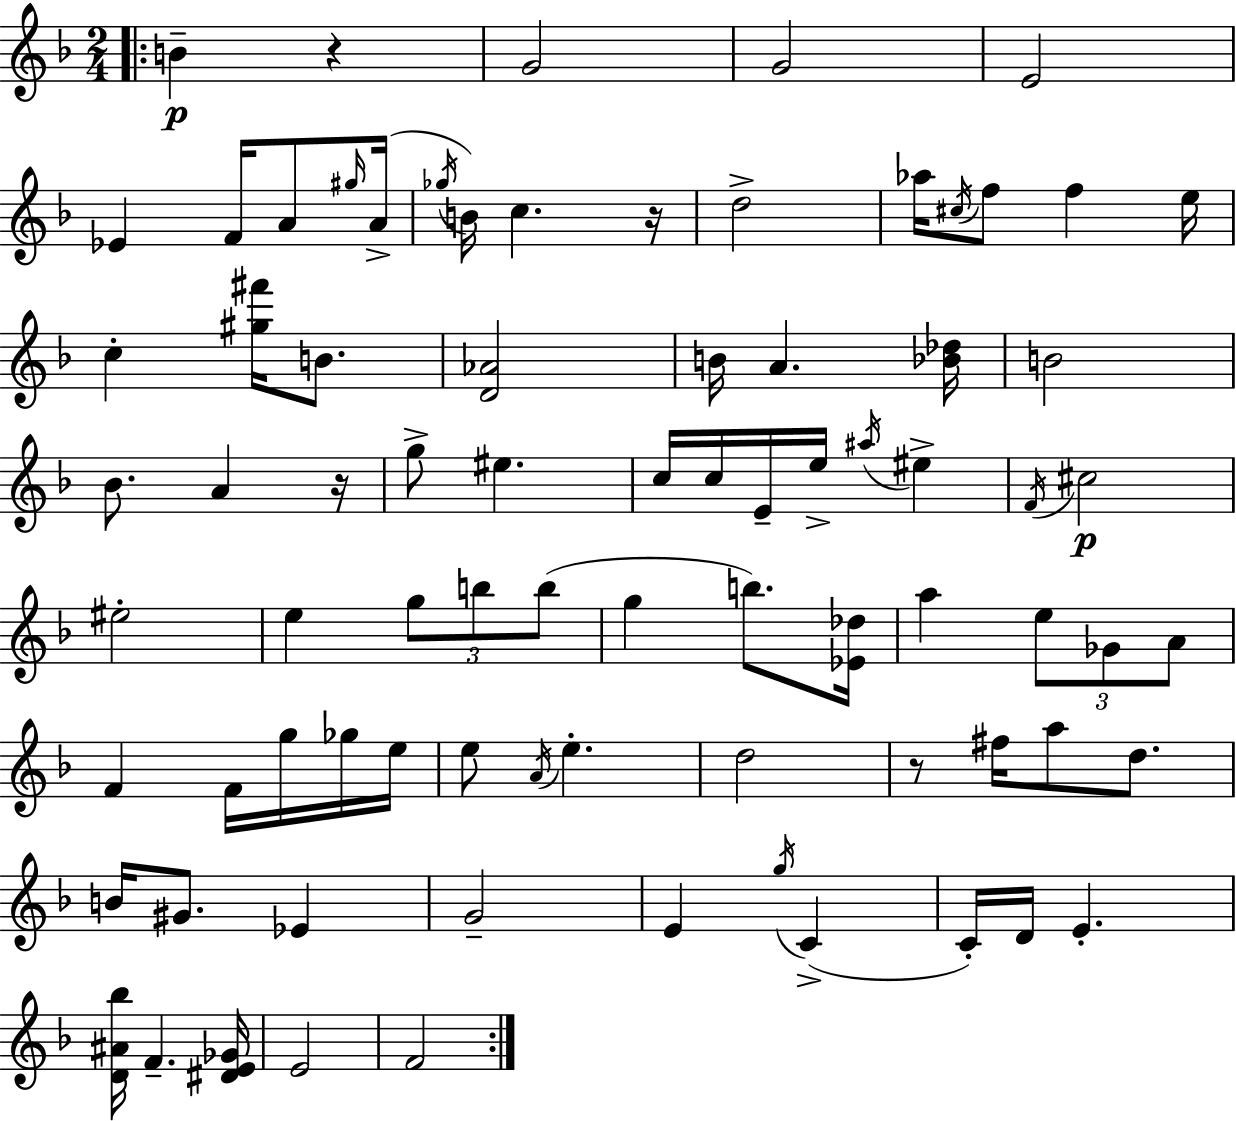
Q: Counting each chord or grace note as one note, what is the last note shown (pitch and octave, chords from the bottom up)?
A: F4